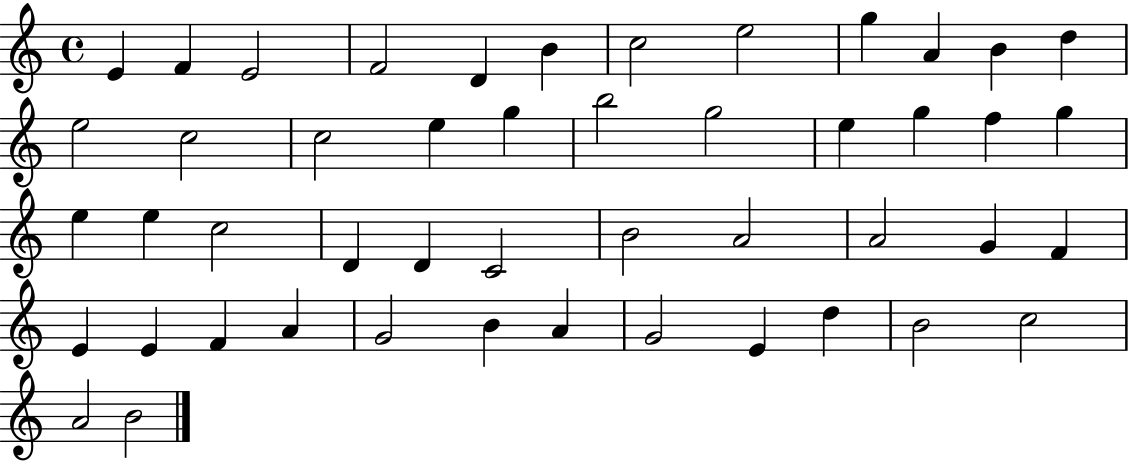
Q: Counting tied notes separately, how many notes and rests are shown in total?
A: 48